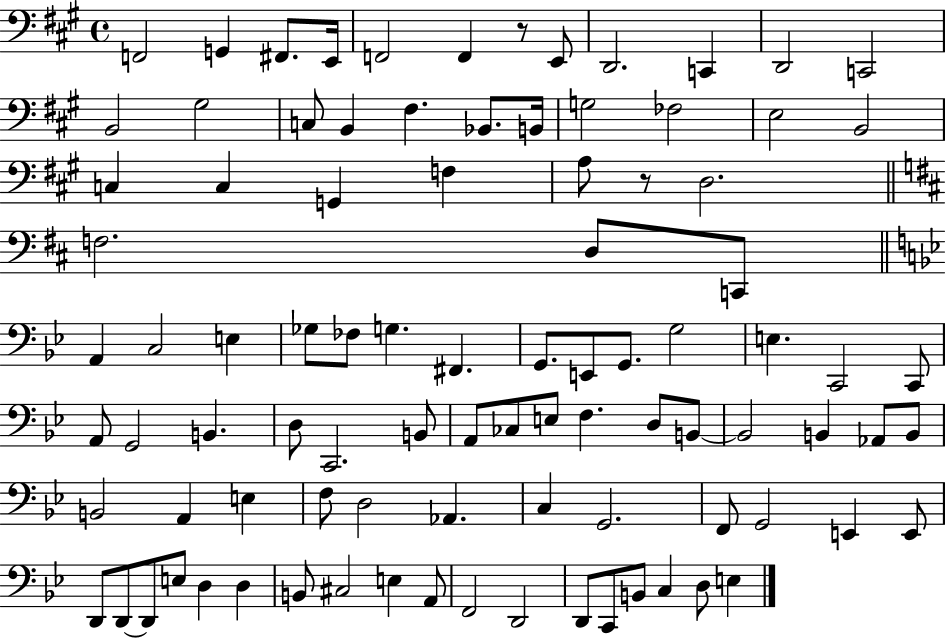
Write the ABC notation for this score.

X:1
T:
M:C
L:1/8
K:A clef=bass
=F,,4 =G,,2 ^F,,3/2 E,,/2 | =F,,4 =F,,2 z E,, | D,,6 =C,,2 | D,,4 =C,,4 |
B,,4 G,4 | =C, B,,2 F,3 _B,,3/2 =B,,/2 | =G,4 _F,4 | E,4 B,,4 |
=C,2 =C,2 =G,,2 =F,2 | A, z D,6 ||
K:Bm clef=bass
=F,6 D, =C,, ||
K:Gm clef=bass
A,,2 C,4 =E,2 | _G, _F, =G,3 ^F,,3 | G,,3/2 =E,, G,,3/2 G,4 | =E,3 C,,4 C,, |
A,, G,,4 =B,,3 | D, C,,6 =B,, | A,, _C, =E, F,3 D, =B,,- | =B,,4 =B,,2 _A,, =B,, |
=B,,4 A,,2 =E,2 | F, D,4 _A,,3 | C,2 G,,6 | F,, G,,4 =E,,2 =E,, |
D,, D,,- D,, =E, D,2 D,2 | =B,, ^C,4 =E,2 A,, | F,,4 D,,4 | D,, C,, =B,, C,2 D, =E,2 |]